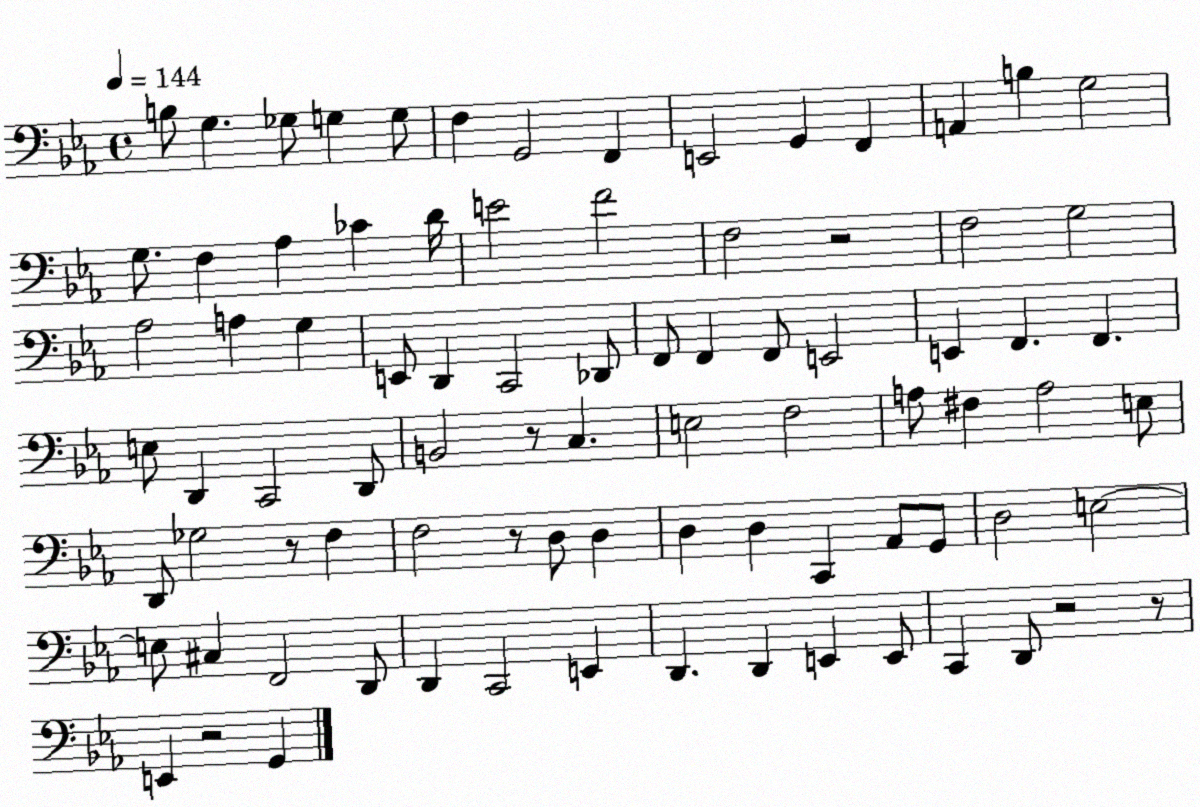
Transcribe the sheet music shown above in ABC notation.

X:1
T:
M:C
L:1/8
Q:1/4=144
K:Eb clef=bass
=B, G,3 _G, =G,2 =G, | F,2 G,,4 F,,2 | =E,,4 G,,2 F,,2 | =A,,2 =B,2 G,4 |
G,3/2 F,2 A,2 _C2 D/2 | =E4 F4 | F,4 z4 | F,4 G,4 |
A,4 =A,2 G,2 | =E,, D,,2 C,,4 _D,, | F,, F,,2 F,, =E,,4 | =E,,2 F,,3 F,,3 |
=E, D,,2 C,,4 D,, | =B,,4 z C,3 | =E,4 F,4 | =A, ^F,2 =A,4 =E, |
D,, _G,4 z F,2 | F,4 z D, D,2 | D,2 D,2 C,,2 A,, G,, | D,4 =E,4- |
=E, ^C,2 F,,4 D,, | D,,2 C,,4 =E,,2 | D,,3 D,,2 =E,,2 =E,, | C,,2 D,, z4 z |
=E,,2 z4 G,,2 |]